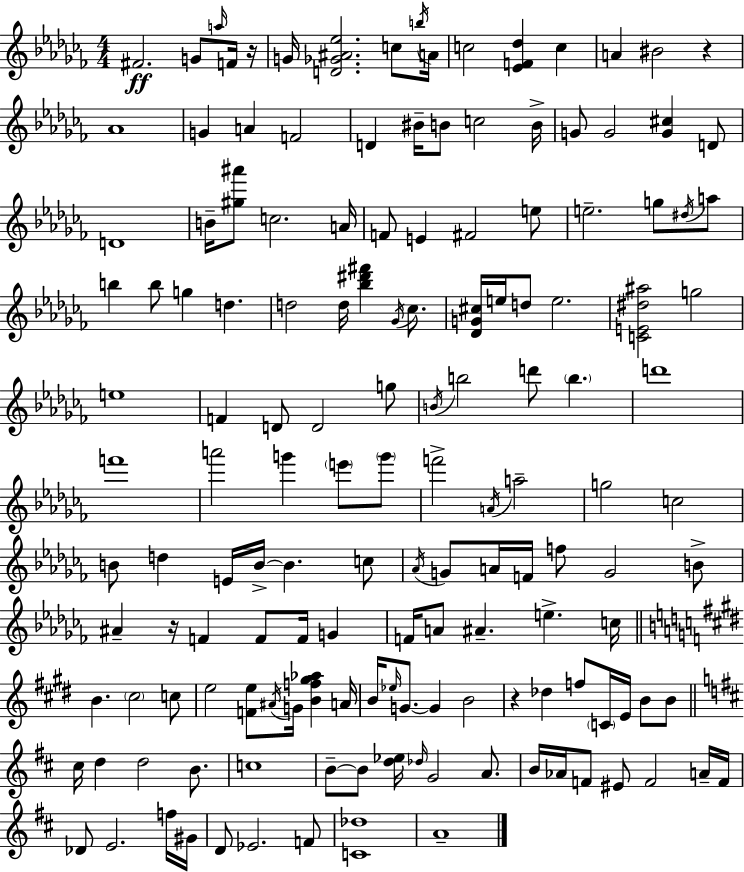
F#4/h. G4/e {A5/s} F4/s R/s G4/s [D4,Gb4,A#4,Eb5]/h. C5/e {B5/s} A4/s C5/h [Eb4,F4,Db5]/q C5/q A4/q B#4/h R/q Ab4/w G4/q A4/q F4/h D4/q B#4/s B4/e C5/h B4/s G4/e G4/h [G4,C#5]/q D4/e D4/w B4/s [G#5,A#6]/e C5/h. A4/s F4/e E4/q F#4/h E5/e E5/h. G5/e {D#5/s} A5/e B5/q B5/e G5/q D5/q. D5/h D5/s [Bb5,D#6,F#6]/q {Gb4/s} Cb5/e. [Db4,G4,C#5]/s E5/s D5/e E5/h. [C4,E4,D#5,A#5]/h G5/h E5/w F4/q D4/e D4/h G5/e {B4/s} B5/h D6/e B5/q. D6/w F6/w A6/h G6/q E6/e G6/e F6/h {A4/s} A5/h G5/h C5/h B4/e D5/q E4/s B4/s B4/q. C5/e {Ab4/s} G4/e A4/s F4/s F5/e G4/h B4/e A#4/q R/s F4/q F4/e F4/s G4/q F4/s A4/e A#4/q. E5/q. C5/s B4/q. C#5/h C5/e E5/h [F4,E5]/e {A#4/s} G4/s [B4,F5,G#5,Ab5]/q A4/s B4/s {Eb5/s} G4/e. G4/q B4/h R/q Db5/q F5/e C4/s E4/s B4/e B4/e C#5/s D5/q D5/h B4/e. C5/w B4/e B4/e [D5,Eb5]/s {Db5/s} G4/h A4/e. B4/s Ab4/s F4/e E#4/e F4/h A4/s F4/s Db4/e E4/h. F5/s G#4/s D4/e Eb4/h. F4/e [C4,Db5]/w A4/w